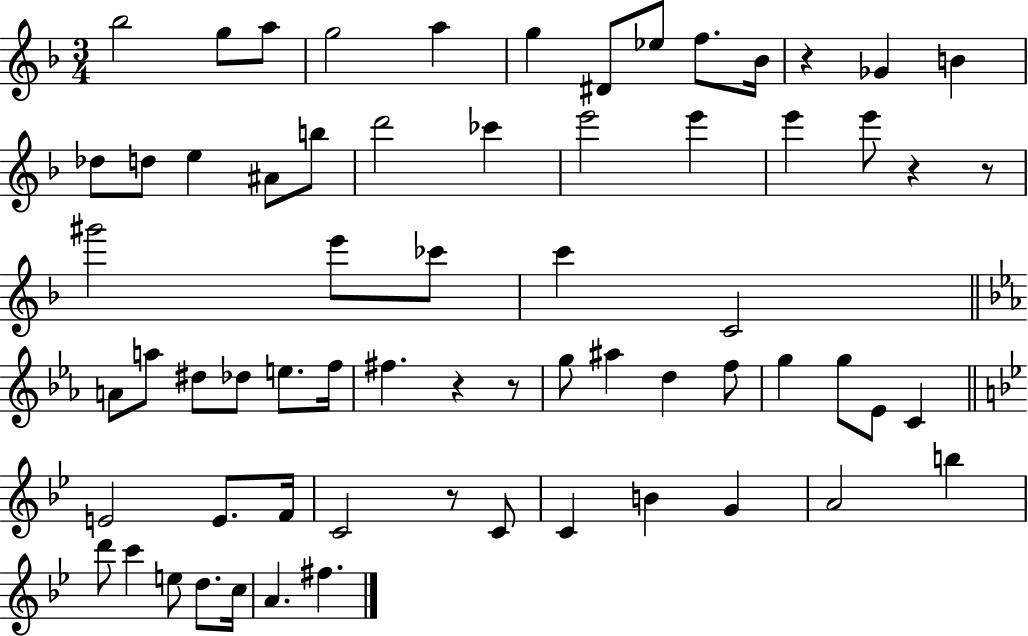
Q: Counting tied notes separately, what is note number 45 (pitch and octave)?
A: E4